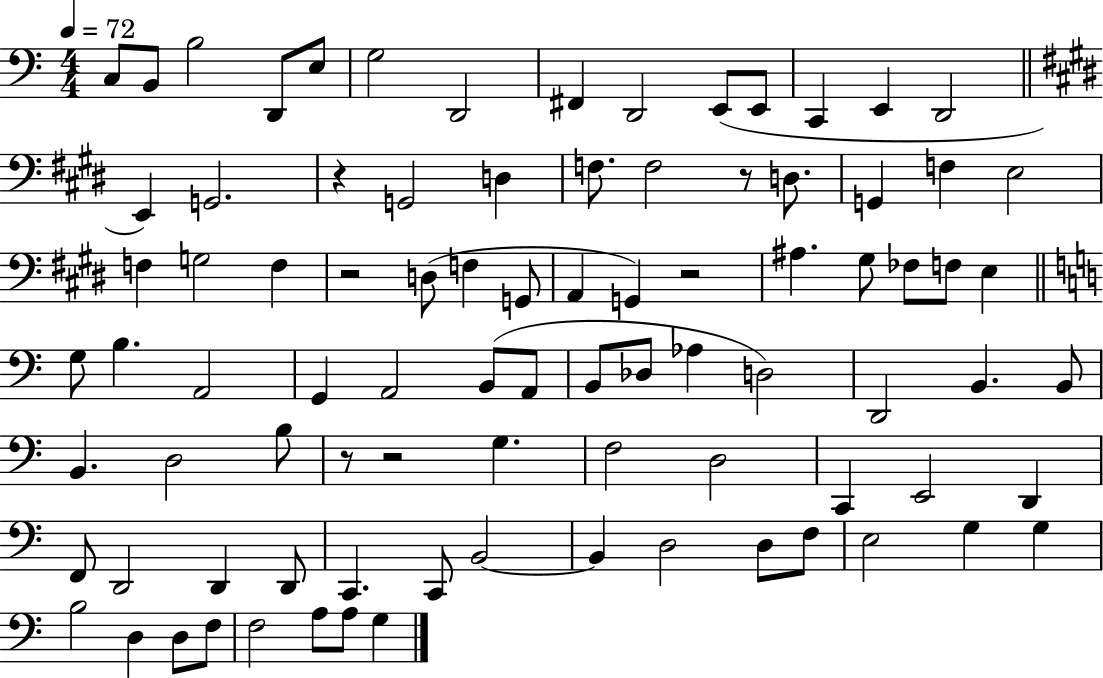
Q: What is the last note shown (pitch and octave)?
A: G3